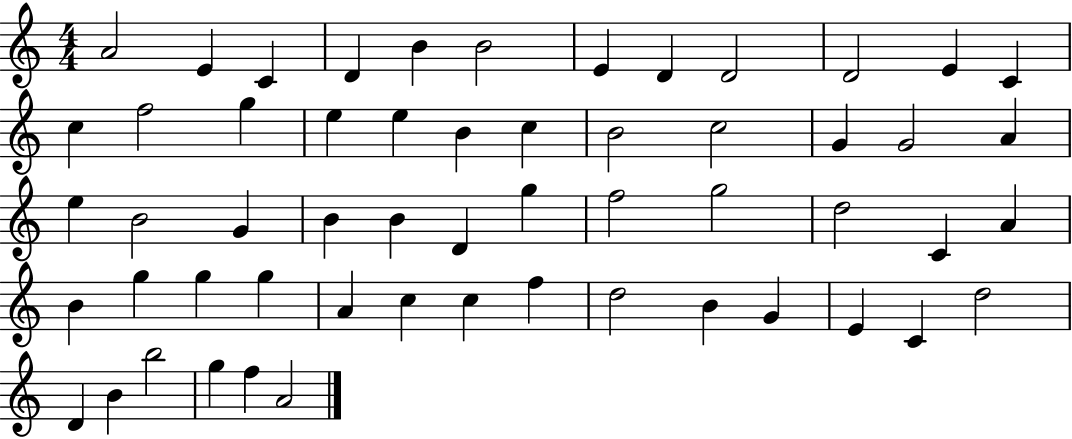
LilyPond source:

{
  \clef treble
  \numericTimeSignature
  \time 4/4
  \key c \major
  a'2 e'4 c'4 | d'4 b'4 b'2 | e'4 d'4 d'2 | d'2 e'4 c'4 | \break c''4 f''2 g''4 | e''4 e''4 b'4 c''4 | b'2 c''2 | g'4 g'2 a'4 | \break e''4 b'2 g'4 | b'4 b'4 d'4 g''4 | f''2 g''2 | d''2 c'4 a'4 | \break b'4 g''4 g''4 g''4 | a'4 c''4 c''4 f''4 | d''2 b'4 g'4 | e'4 c'4 d''2 | \break d'4 b'4 b''2 | g''4 f''4 a'2 | \bar "|."
}